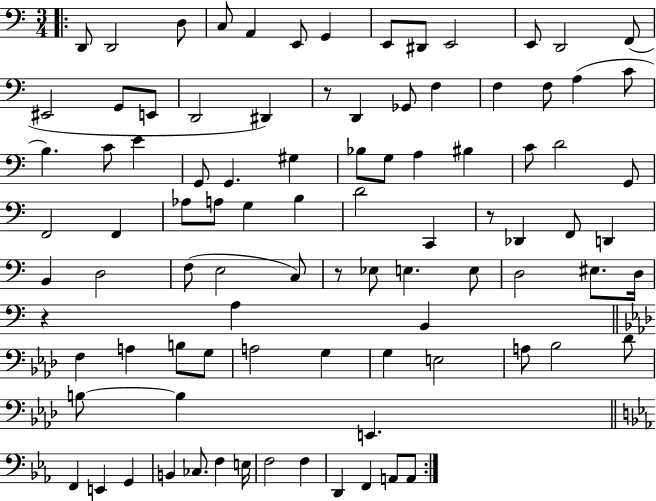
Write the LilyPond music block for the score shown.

{
  \clef bass
  \numericTimeSignature
  \time 3/4
  \key c \major
  \repeat volta 2 { \bar ".|:" d,8 d,2 d8 | c8 a,4 e,8 g,4 | e,8 dis,8 e,2 | e,8 d,2 f,8( | \break eis,2 g,8 e,8 | d,2 dis,4) | r8 d,4 ges,8 f4 | f4 f8 a4( c'8 | \break b4.) c'8 e'4 | g,8 g,4. gis4 | bes8 g8 a4 bis4 | c'8 d'2 g,8 | \break f,2 f,4 | aes8 a8 g4 b4 | d'2 c,4 | r8 des,4 f,8 d,4 | \break b,4 d2 | f8( e2 c8) | r8 ees8 e4. e8 | d2 eis8. d16 | \break r4 a4 b,4 | \bar "||" \break \key aes \major f4 a4 b8 g8 | a2 g4 | g4 e2 | a8 bes2 des'8 | \break b8~ b4 e,4. | \bar "||" \break \key ees \major f,4 e,4 g,4 | b,4 ces8. f4 e16 | f2 f4 | d,4 f,4 a,8 a,8 | \break }
}